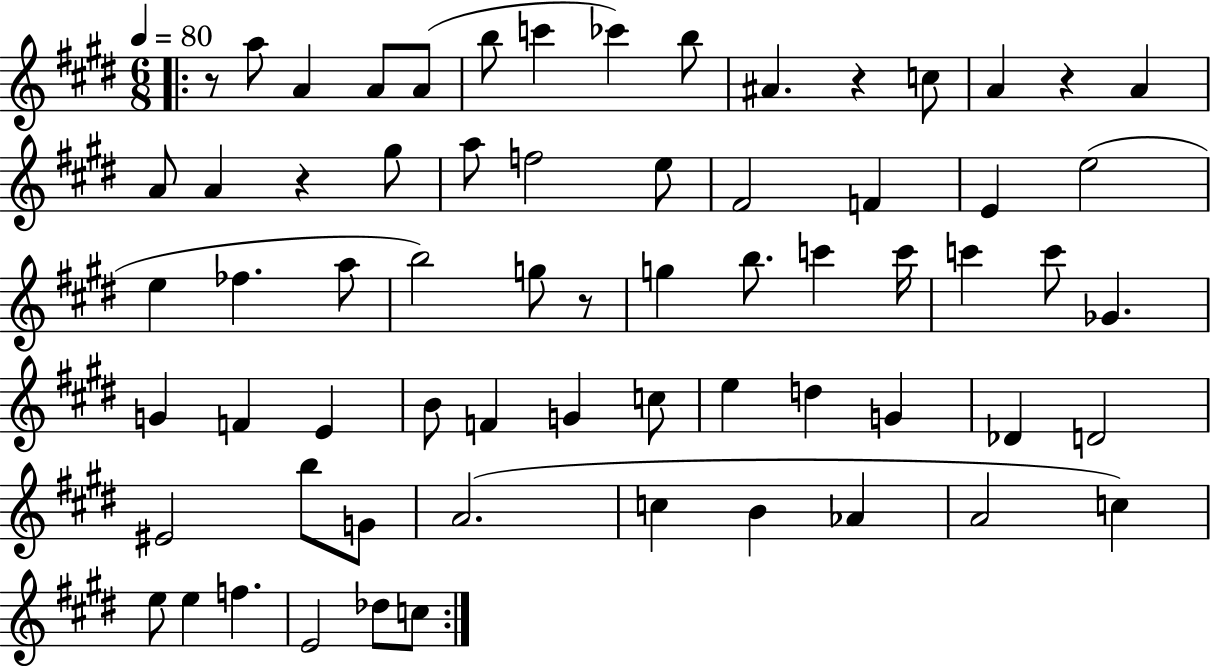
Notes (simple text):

R/e A5/e A4/q A4/e A4/e B5/e C6/q Cb6/q B5/e A#4/q. R/q C5/e A4/q R/q A4/q A4/e A4/q R/q G#5/e A5/e F5/h E5/e F#4/h F4/q E4/q E5/h E5/q Fb5/q. A5/e B5/h G5/e R/e G5/q B5/e. C6/q C6/s C6/q C6/e Gb4/q. G4/q F4/q E4/q B4/e F4/q G4/q C5/e E5/q D5/q G4/q Db4/q D4/h E#4/h B5/e G4/e A4/h. C5/q B4/q Ab4/q A4/h C5/q E5/e E5/q F5/q. E4/h Db5/e C5/e